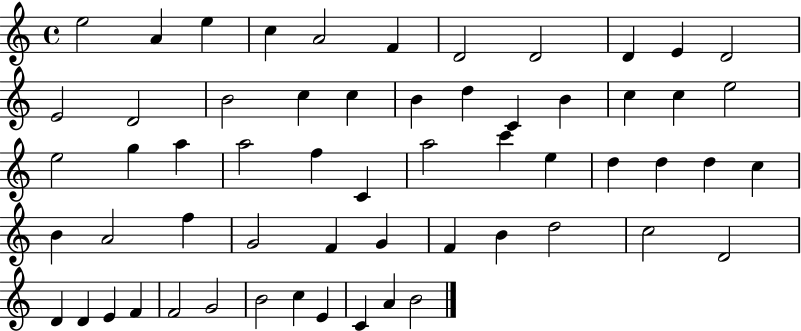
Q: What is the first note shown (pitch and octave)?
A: E5